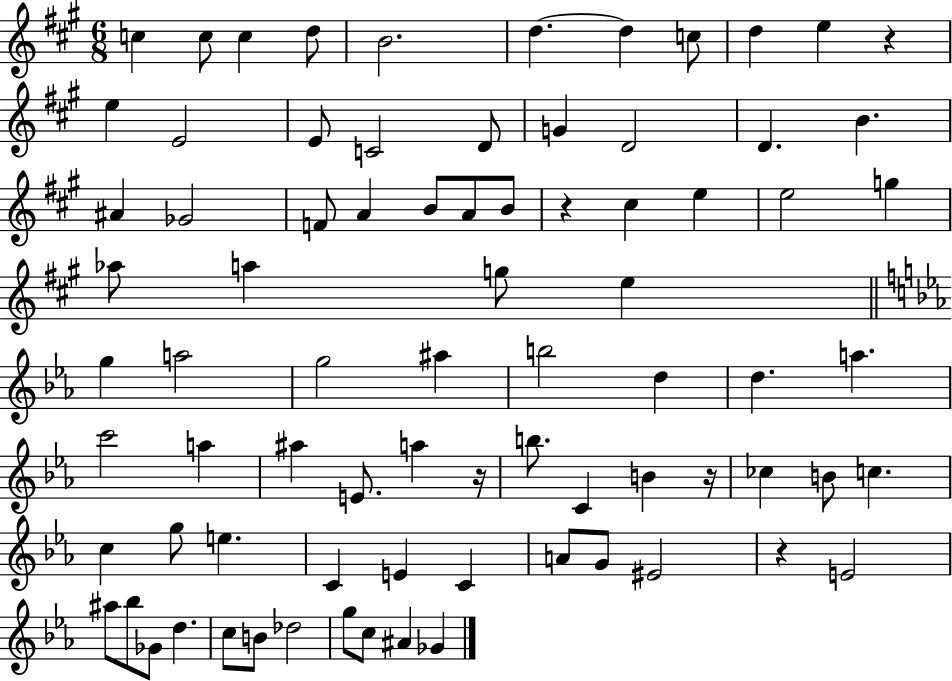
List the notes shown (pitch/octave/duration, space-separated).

C5/q C5/e C5/q D5/e B4/h. D5/q. D5/q C5/e D5/q E5/q R/q E5/q E4/h E4/e C4/h D4/e G4/q D4/h D4/q. B4/q. A#4/q Gb4/h F4/e A4/q B4/e A4/e B4/e R/q C#5/q E5/q E5/h G5/q Ab5/e A5/q G5/e E5/q G5/q A5/h G5/h A#5/q B5/h D5/q D5/q. A5/q. C6/h A5/q A#5/q E4/e. A5/q R/s B5/e. C4/q B4/q R/s Cb5/q B4/e C5/q. C5/q G5/e E5/q. C4/q E4/q C4/q A4/e G4/e E#4/h R/q E4/h A#5/e Bb5/e Gb4/e D5/q. C5/e B4/e Db5/h G5/e C5/e A#4/q Gb4/q